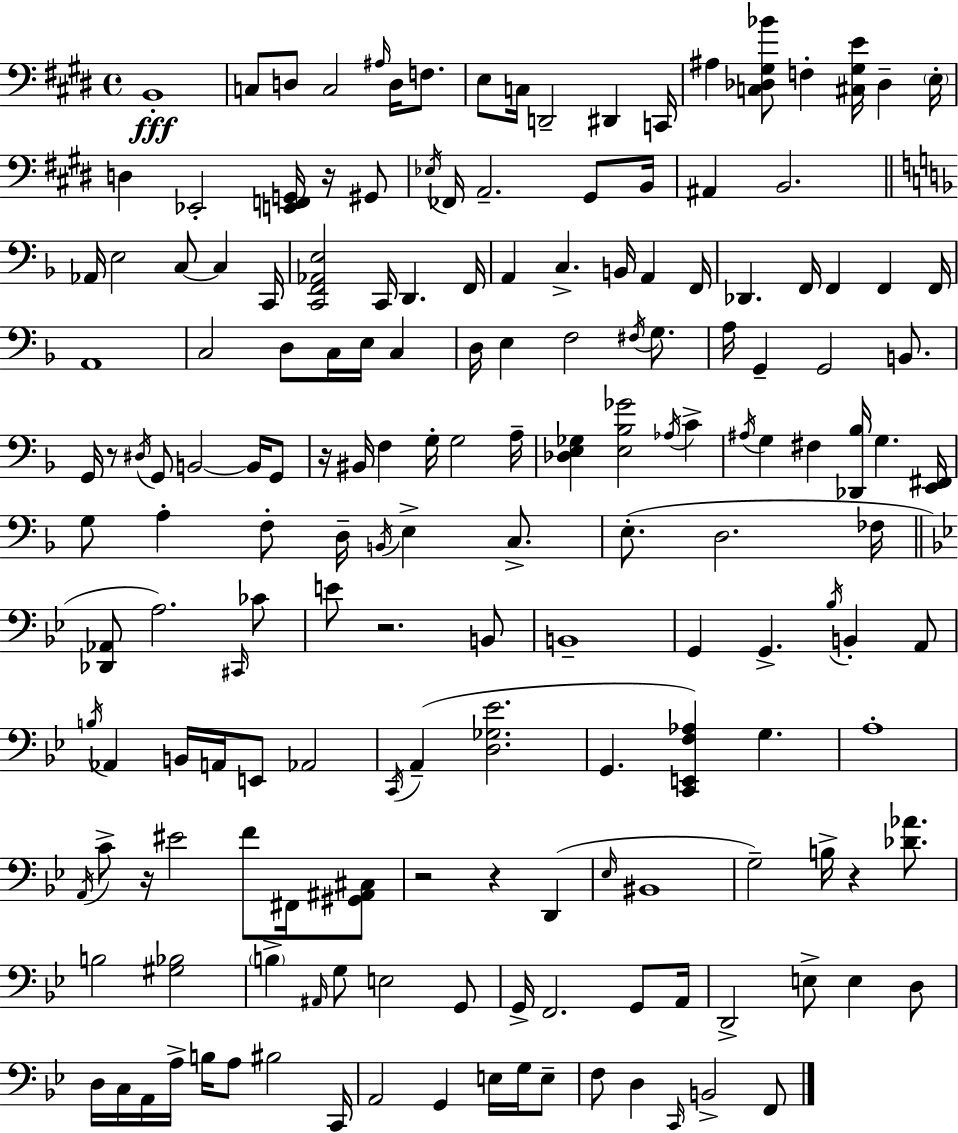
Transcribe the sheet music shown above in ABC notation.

X:1
T:
M:C
L:1/8
K:E clef=bass
!fff!.B,,8 | =C, =D, =C,4 {^A,/2} =D,/2 =F,3/2 | E, =C,/2 !tenuto!=D,,4 ^D,,2 =C,,/2 | ^A,2 [=C,_D,G,_B] .=F,2 [^C,G,E]/2 !tenuto!_D,2 .E,/2 |
=D,2 ._E,,4 [=E,,=F,,=G,,]/2 z/2 ^G,, | {/_E,/2} _F,,/2 !tenuto!A,,6 G,, B,,/2 | ^A,,2 B,,6 ||
K:F clef=bass
_A,,/2 E,4 C,- C,2 C,,/2 | [C,,F,,_A,,E,]4 C,,/2 D,,3 F,,/2 | A,,2 !accent!C,3 =B,,/2 A,,2 F,,/2 | _D,,3 F,,/2 F,,2 F,,2 F,,/2 |
A,,8 | C,4 D, C,/2 E,/2 C,2 | D,/2 E,2 F,4 {/^F,/2} G,3/2 | A,/2 !tenuto!G,,2 G,,4 =B,,3/2 |
G,,/2 z {/^D,/2} G,, =B,,4- =B,,/2 G,, | z/2 ^B,,/2 F,2 .G,/2 G,4 !tenuto!A,/2 | [_D,E,_G,]2 [E,B,_G]4 {/_A,/2} !accent!C2 | {/^A,/2} G,2 ^F,2 [_D,,B,]/2 G,3 [E,,^F,,]/2 |
G, .A,2 .F, !tenuto!D,/2 {/=B,,/2} !accent!E,2 !accent!C,3/2 | (.E,3/2 D,6 _F,/2 ||
K:Bb clef=bass
[_D,,_A,,] =A,6) {^C,,/2} _C | =E z6 =B,, | !tenuto!=B,,8 | G,,2 !accent!G,,3 {/B,/2} .=B,,2 A,, |
{/=B,/2} _A,,2 =B,,/2 =A,,/2 =E,, _A,,4 | {/C,,/2} (!tenuto!A,,2 [D,_G,E]6 | G,,3 [C,,=E,,F,_A,]2) G,3 | .A,8 |
{/A,,/2} !accent!C z/2 ^E4 F ^F,,/2 [^G,,^A,,^C,] | z4 z2 (D,,2 | {E,/2} ^B,,8 | !tenuto!G,4) !accent!=B,/2 z2 [_D_A]3/2 |
=B,4 [^G,_B,]4 | !accent!=B,2 {^A,,/2} G, =E,4 G,, | !accent!G,,/2 F,,6 G,, A,,/2 | !accent!D,,4 !accent!=E, =E,2 D, |
D,/2 C,/2 A,,/2 !accent!A,/2 =B,/2 A, ^B,4 C,,/2 | A,,4 G,,2 =E,/2 G,/2 !tenuto!=E, | F, D,2 {C,,/2} !accent!=B,,4 F,, |]